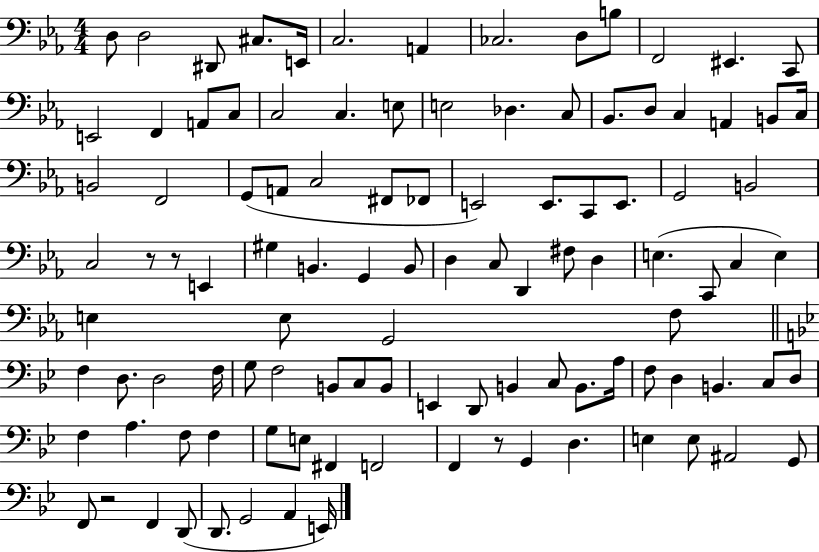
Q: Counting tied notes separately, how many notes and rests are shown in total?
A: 107